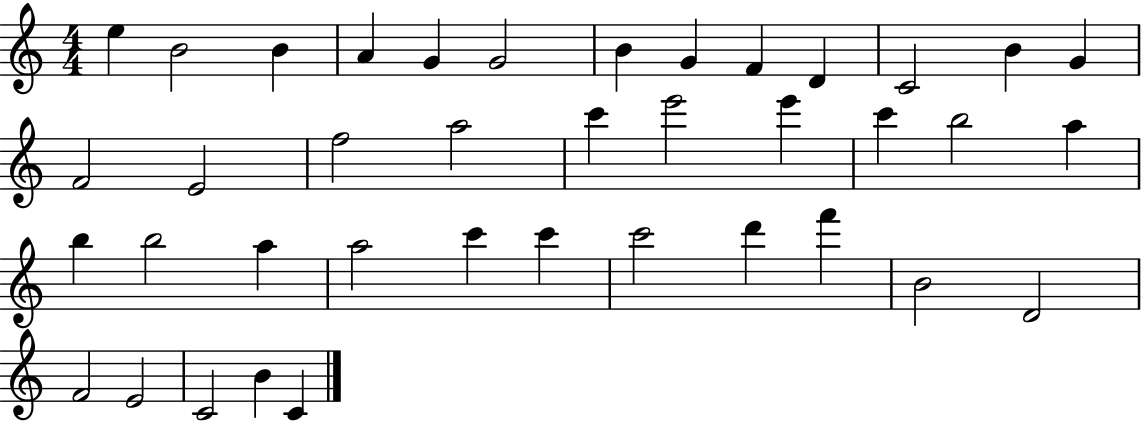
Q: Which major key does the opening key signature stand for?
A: C major